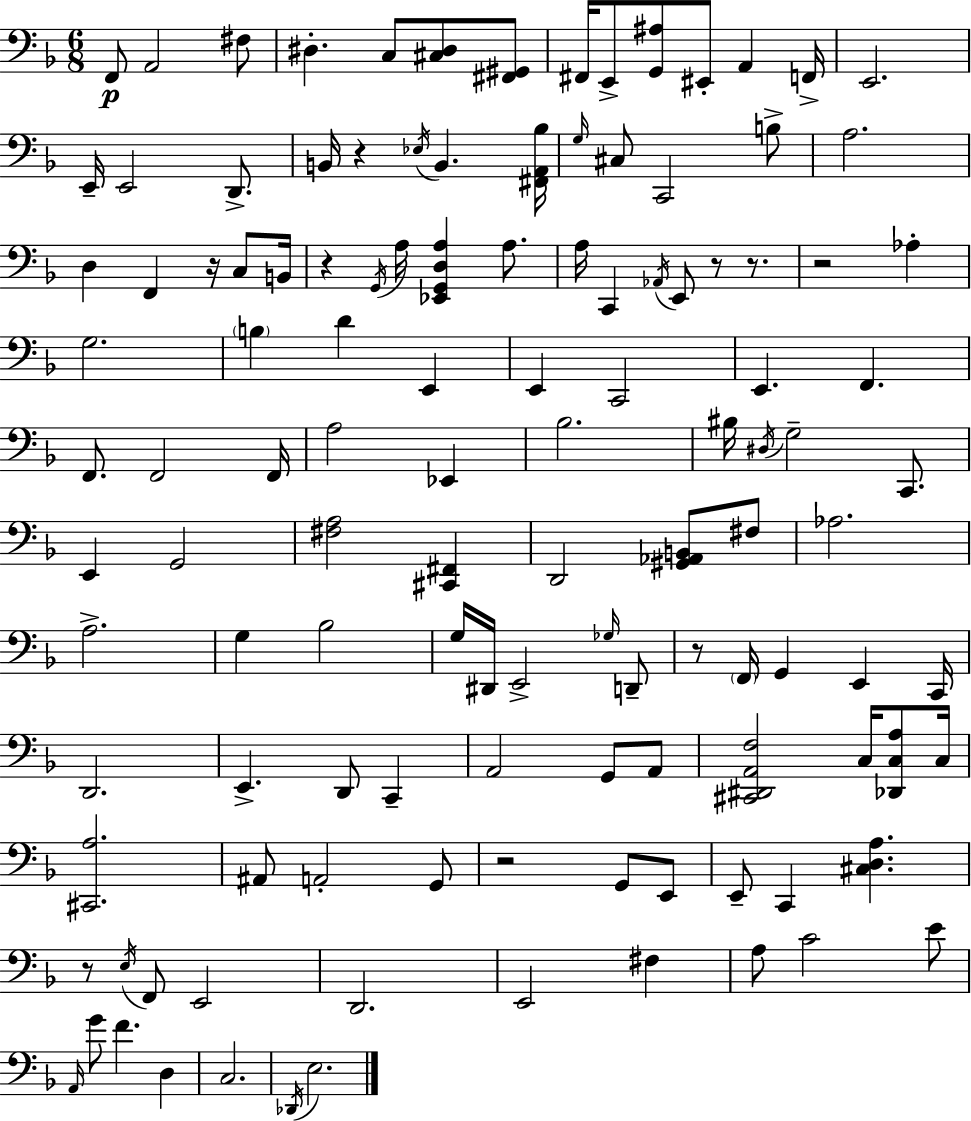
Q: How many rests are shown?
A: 9